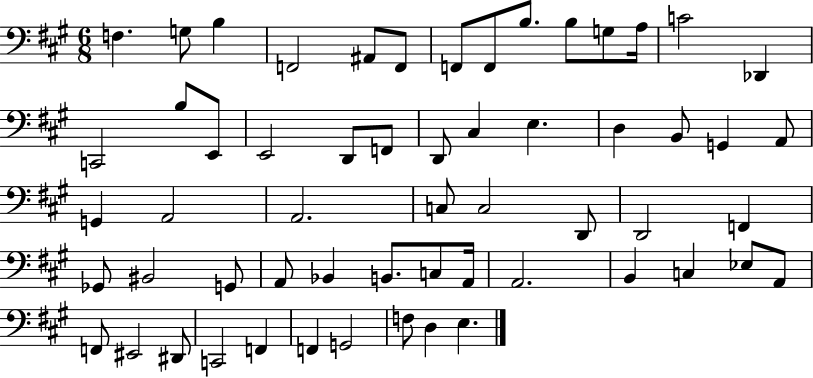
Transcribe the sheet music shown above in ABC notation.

X:1
T:
M:6/8
L:1/8
K:A clef=bass
=F,3 =G, B,2 | =F,,4 ^A,, =F,, | =F,, =F,, B,3/2 B, =G, A,/2 | =C4 _D,,2 |
=C,,4 B, E,, | E,,4 D,, =F,, | D,, C,2 E,3 | D,2 B,, =G,,2 A,, |
=G,,2 A,,4 | A,,6 | =C, =C,4 D,, | D,,4 =F,,2 |
_G,, ^B,,4 =G,, | A,, _B,,2 =B,,3/2 =C, A,,/2 | A,,6 | B,,2 =C,2 _E, A,, |
=F,, ^E,,4 ^D,, | =C,,4 =F,,2 | =F,,2 =G,,4 | =F, D,2 E,3 |]